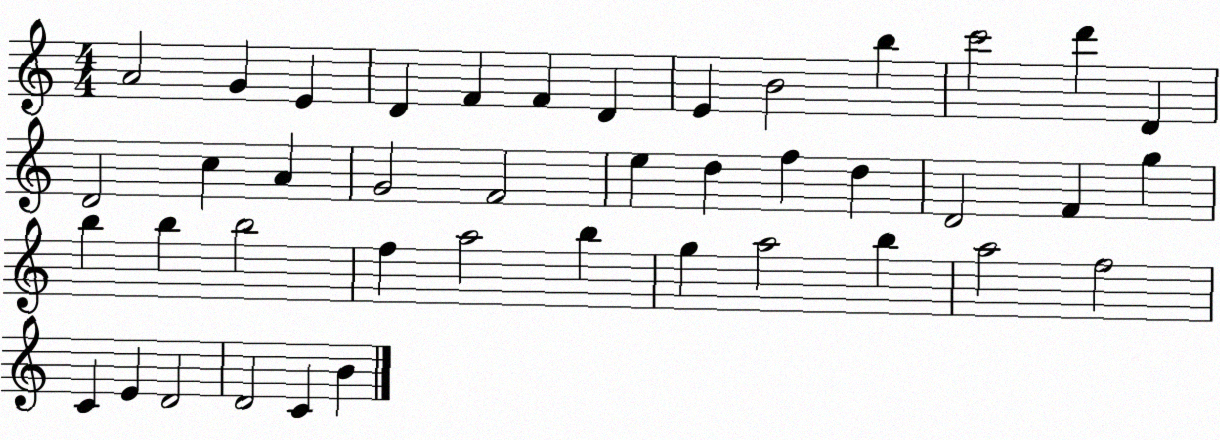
X:1
T:
M:4/4
L:1/8
K:C
A4 G2 E2 | D2 F2 F2 D2 | E2 B4 b2 | c'4 d'2 D2 |
D4 c2 A2 | G4 F4 | e2 d2 f2 d2 | D4 F2 g2 |
b2 b2 b4 | f2 a4 b2 | g2 a4 b2 | a4 f4 |
C2 E2 D4 | D4 C2 B2 |]